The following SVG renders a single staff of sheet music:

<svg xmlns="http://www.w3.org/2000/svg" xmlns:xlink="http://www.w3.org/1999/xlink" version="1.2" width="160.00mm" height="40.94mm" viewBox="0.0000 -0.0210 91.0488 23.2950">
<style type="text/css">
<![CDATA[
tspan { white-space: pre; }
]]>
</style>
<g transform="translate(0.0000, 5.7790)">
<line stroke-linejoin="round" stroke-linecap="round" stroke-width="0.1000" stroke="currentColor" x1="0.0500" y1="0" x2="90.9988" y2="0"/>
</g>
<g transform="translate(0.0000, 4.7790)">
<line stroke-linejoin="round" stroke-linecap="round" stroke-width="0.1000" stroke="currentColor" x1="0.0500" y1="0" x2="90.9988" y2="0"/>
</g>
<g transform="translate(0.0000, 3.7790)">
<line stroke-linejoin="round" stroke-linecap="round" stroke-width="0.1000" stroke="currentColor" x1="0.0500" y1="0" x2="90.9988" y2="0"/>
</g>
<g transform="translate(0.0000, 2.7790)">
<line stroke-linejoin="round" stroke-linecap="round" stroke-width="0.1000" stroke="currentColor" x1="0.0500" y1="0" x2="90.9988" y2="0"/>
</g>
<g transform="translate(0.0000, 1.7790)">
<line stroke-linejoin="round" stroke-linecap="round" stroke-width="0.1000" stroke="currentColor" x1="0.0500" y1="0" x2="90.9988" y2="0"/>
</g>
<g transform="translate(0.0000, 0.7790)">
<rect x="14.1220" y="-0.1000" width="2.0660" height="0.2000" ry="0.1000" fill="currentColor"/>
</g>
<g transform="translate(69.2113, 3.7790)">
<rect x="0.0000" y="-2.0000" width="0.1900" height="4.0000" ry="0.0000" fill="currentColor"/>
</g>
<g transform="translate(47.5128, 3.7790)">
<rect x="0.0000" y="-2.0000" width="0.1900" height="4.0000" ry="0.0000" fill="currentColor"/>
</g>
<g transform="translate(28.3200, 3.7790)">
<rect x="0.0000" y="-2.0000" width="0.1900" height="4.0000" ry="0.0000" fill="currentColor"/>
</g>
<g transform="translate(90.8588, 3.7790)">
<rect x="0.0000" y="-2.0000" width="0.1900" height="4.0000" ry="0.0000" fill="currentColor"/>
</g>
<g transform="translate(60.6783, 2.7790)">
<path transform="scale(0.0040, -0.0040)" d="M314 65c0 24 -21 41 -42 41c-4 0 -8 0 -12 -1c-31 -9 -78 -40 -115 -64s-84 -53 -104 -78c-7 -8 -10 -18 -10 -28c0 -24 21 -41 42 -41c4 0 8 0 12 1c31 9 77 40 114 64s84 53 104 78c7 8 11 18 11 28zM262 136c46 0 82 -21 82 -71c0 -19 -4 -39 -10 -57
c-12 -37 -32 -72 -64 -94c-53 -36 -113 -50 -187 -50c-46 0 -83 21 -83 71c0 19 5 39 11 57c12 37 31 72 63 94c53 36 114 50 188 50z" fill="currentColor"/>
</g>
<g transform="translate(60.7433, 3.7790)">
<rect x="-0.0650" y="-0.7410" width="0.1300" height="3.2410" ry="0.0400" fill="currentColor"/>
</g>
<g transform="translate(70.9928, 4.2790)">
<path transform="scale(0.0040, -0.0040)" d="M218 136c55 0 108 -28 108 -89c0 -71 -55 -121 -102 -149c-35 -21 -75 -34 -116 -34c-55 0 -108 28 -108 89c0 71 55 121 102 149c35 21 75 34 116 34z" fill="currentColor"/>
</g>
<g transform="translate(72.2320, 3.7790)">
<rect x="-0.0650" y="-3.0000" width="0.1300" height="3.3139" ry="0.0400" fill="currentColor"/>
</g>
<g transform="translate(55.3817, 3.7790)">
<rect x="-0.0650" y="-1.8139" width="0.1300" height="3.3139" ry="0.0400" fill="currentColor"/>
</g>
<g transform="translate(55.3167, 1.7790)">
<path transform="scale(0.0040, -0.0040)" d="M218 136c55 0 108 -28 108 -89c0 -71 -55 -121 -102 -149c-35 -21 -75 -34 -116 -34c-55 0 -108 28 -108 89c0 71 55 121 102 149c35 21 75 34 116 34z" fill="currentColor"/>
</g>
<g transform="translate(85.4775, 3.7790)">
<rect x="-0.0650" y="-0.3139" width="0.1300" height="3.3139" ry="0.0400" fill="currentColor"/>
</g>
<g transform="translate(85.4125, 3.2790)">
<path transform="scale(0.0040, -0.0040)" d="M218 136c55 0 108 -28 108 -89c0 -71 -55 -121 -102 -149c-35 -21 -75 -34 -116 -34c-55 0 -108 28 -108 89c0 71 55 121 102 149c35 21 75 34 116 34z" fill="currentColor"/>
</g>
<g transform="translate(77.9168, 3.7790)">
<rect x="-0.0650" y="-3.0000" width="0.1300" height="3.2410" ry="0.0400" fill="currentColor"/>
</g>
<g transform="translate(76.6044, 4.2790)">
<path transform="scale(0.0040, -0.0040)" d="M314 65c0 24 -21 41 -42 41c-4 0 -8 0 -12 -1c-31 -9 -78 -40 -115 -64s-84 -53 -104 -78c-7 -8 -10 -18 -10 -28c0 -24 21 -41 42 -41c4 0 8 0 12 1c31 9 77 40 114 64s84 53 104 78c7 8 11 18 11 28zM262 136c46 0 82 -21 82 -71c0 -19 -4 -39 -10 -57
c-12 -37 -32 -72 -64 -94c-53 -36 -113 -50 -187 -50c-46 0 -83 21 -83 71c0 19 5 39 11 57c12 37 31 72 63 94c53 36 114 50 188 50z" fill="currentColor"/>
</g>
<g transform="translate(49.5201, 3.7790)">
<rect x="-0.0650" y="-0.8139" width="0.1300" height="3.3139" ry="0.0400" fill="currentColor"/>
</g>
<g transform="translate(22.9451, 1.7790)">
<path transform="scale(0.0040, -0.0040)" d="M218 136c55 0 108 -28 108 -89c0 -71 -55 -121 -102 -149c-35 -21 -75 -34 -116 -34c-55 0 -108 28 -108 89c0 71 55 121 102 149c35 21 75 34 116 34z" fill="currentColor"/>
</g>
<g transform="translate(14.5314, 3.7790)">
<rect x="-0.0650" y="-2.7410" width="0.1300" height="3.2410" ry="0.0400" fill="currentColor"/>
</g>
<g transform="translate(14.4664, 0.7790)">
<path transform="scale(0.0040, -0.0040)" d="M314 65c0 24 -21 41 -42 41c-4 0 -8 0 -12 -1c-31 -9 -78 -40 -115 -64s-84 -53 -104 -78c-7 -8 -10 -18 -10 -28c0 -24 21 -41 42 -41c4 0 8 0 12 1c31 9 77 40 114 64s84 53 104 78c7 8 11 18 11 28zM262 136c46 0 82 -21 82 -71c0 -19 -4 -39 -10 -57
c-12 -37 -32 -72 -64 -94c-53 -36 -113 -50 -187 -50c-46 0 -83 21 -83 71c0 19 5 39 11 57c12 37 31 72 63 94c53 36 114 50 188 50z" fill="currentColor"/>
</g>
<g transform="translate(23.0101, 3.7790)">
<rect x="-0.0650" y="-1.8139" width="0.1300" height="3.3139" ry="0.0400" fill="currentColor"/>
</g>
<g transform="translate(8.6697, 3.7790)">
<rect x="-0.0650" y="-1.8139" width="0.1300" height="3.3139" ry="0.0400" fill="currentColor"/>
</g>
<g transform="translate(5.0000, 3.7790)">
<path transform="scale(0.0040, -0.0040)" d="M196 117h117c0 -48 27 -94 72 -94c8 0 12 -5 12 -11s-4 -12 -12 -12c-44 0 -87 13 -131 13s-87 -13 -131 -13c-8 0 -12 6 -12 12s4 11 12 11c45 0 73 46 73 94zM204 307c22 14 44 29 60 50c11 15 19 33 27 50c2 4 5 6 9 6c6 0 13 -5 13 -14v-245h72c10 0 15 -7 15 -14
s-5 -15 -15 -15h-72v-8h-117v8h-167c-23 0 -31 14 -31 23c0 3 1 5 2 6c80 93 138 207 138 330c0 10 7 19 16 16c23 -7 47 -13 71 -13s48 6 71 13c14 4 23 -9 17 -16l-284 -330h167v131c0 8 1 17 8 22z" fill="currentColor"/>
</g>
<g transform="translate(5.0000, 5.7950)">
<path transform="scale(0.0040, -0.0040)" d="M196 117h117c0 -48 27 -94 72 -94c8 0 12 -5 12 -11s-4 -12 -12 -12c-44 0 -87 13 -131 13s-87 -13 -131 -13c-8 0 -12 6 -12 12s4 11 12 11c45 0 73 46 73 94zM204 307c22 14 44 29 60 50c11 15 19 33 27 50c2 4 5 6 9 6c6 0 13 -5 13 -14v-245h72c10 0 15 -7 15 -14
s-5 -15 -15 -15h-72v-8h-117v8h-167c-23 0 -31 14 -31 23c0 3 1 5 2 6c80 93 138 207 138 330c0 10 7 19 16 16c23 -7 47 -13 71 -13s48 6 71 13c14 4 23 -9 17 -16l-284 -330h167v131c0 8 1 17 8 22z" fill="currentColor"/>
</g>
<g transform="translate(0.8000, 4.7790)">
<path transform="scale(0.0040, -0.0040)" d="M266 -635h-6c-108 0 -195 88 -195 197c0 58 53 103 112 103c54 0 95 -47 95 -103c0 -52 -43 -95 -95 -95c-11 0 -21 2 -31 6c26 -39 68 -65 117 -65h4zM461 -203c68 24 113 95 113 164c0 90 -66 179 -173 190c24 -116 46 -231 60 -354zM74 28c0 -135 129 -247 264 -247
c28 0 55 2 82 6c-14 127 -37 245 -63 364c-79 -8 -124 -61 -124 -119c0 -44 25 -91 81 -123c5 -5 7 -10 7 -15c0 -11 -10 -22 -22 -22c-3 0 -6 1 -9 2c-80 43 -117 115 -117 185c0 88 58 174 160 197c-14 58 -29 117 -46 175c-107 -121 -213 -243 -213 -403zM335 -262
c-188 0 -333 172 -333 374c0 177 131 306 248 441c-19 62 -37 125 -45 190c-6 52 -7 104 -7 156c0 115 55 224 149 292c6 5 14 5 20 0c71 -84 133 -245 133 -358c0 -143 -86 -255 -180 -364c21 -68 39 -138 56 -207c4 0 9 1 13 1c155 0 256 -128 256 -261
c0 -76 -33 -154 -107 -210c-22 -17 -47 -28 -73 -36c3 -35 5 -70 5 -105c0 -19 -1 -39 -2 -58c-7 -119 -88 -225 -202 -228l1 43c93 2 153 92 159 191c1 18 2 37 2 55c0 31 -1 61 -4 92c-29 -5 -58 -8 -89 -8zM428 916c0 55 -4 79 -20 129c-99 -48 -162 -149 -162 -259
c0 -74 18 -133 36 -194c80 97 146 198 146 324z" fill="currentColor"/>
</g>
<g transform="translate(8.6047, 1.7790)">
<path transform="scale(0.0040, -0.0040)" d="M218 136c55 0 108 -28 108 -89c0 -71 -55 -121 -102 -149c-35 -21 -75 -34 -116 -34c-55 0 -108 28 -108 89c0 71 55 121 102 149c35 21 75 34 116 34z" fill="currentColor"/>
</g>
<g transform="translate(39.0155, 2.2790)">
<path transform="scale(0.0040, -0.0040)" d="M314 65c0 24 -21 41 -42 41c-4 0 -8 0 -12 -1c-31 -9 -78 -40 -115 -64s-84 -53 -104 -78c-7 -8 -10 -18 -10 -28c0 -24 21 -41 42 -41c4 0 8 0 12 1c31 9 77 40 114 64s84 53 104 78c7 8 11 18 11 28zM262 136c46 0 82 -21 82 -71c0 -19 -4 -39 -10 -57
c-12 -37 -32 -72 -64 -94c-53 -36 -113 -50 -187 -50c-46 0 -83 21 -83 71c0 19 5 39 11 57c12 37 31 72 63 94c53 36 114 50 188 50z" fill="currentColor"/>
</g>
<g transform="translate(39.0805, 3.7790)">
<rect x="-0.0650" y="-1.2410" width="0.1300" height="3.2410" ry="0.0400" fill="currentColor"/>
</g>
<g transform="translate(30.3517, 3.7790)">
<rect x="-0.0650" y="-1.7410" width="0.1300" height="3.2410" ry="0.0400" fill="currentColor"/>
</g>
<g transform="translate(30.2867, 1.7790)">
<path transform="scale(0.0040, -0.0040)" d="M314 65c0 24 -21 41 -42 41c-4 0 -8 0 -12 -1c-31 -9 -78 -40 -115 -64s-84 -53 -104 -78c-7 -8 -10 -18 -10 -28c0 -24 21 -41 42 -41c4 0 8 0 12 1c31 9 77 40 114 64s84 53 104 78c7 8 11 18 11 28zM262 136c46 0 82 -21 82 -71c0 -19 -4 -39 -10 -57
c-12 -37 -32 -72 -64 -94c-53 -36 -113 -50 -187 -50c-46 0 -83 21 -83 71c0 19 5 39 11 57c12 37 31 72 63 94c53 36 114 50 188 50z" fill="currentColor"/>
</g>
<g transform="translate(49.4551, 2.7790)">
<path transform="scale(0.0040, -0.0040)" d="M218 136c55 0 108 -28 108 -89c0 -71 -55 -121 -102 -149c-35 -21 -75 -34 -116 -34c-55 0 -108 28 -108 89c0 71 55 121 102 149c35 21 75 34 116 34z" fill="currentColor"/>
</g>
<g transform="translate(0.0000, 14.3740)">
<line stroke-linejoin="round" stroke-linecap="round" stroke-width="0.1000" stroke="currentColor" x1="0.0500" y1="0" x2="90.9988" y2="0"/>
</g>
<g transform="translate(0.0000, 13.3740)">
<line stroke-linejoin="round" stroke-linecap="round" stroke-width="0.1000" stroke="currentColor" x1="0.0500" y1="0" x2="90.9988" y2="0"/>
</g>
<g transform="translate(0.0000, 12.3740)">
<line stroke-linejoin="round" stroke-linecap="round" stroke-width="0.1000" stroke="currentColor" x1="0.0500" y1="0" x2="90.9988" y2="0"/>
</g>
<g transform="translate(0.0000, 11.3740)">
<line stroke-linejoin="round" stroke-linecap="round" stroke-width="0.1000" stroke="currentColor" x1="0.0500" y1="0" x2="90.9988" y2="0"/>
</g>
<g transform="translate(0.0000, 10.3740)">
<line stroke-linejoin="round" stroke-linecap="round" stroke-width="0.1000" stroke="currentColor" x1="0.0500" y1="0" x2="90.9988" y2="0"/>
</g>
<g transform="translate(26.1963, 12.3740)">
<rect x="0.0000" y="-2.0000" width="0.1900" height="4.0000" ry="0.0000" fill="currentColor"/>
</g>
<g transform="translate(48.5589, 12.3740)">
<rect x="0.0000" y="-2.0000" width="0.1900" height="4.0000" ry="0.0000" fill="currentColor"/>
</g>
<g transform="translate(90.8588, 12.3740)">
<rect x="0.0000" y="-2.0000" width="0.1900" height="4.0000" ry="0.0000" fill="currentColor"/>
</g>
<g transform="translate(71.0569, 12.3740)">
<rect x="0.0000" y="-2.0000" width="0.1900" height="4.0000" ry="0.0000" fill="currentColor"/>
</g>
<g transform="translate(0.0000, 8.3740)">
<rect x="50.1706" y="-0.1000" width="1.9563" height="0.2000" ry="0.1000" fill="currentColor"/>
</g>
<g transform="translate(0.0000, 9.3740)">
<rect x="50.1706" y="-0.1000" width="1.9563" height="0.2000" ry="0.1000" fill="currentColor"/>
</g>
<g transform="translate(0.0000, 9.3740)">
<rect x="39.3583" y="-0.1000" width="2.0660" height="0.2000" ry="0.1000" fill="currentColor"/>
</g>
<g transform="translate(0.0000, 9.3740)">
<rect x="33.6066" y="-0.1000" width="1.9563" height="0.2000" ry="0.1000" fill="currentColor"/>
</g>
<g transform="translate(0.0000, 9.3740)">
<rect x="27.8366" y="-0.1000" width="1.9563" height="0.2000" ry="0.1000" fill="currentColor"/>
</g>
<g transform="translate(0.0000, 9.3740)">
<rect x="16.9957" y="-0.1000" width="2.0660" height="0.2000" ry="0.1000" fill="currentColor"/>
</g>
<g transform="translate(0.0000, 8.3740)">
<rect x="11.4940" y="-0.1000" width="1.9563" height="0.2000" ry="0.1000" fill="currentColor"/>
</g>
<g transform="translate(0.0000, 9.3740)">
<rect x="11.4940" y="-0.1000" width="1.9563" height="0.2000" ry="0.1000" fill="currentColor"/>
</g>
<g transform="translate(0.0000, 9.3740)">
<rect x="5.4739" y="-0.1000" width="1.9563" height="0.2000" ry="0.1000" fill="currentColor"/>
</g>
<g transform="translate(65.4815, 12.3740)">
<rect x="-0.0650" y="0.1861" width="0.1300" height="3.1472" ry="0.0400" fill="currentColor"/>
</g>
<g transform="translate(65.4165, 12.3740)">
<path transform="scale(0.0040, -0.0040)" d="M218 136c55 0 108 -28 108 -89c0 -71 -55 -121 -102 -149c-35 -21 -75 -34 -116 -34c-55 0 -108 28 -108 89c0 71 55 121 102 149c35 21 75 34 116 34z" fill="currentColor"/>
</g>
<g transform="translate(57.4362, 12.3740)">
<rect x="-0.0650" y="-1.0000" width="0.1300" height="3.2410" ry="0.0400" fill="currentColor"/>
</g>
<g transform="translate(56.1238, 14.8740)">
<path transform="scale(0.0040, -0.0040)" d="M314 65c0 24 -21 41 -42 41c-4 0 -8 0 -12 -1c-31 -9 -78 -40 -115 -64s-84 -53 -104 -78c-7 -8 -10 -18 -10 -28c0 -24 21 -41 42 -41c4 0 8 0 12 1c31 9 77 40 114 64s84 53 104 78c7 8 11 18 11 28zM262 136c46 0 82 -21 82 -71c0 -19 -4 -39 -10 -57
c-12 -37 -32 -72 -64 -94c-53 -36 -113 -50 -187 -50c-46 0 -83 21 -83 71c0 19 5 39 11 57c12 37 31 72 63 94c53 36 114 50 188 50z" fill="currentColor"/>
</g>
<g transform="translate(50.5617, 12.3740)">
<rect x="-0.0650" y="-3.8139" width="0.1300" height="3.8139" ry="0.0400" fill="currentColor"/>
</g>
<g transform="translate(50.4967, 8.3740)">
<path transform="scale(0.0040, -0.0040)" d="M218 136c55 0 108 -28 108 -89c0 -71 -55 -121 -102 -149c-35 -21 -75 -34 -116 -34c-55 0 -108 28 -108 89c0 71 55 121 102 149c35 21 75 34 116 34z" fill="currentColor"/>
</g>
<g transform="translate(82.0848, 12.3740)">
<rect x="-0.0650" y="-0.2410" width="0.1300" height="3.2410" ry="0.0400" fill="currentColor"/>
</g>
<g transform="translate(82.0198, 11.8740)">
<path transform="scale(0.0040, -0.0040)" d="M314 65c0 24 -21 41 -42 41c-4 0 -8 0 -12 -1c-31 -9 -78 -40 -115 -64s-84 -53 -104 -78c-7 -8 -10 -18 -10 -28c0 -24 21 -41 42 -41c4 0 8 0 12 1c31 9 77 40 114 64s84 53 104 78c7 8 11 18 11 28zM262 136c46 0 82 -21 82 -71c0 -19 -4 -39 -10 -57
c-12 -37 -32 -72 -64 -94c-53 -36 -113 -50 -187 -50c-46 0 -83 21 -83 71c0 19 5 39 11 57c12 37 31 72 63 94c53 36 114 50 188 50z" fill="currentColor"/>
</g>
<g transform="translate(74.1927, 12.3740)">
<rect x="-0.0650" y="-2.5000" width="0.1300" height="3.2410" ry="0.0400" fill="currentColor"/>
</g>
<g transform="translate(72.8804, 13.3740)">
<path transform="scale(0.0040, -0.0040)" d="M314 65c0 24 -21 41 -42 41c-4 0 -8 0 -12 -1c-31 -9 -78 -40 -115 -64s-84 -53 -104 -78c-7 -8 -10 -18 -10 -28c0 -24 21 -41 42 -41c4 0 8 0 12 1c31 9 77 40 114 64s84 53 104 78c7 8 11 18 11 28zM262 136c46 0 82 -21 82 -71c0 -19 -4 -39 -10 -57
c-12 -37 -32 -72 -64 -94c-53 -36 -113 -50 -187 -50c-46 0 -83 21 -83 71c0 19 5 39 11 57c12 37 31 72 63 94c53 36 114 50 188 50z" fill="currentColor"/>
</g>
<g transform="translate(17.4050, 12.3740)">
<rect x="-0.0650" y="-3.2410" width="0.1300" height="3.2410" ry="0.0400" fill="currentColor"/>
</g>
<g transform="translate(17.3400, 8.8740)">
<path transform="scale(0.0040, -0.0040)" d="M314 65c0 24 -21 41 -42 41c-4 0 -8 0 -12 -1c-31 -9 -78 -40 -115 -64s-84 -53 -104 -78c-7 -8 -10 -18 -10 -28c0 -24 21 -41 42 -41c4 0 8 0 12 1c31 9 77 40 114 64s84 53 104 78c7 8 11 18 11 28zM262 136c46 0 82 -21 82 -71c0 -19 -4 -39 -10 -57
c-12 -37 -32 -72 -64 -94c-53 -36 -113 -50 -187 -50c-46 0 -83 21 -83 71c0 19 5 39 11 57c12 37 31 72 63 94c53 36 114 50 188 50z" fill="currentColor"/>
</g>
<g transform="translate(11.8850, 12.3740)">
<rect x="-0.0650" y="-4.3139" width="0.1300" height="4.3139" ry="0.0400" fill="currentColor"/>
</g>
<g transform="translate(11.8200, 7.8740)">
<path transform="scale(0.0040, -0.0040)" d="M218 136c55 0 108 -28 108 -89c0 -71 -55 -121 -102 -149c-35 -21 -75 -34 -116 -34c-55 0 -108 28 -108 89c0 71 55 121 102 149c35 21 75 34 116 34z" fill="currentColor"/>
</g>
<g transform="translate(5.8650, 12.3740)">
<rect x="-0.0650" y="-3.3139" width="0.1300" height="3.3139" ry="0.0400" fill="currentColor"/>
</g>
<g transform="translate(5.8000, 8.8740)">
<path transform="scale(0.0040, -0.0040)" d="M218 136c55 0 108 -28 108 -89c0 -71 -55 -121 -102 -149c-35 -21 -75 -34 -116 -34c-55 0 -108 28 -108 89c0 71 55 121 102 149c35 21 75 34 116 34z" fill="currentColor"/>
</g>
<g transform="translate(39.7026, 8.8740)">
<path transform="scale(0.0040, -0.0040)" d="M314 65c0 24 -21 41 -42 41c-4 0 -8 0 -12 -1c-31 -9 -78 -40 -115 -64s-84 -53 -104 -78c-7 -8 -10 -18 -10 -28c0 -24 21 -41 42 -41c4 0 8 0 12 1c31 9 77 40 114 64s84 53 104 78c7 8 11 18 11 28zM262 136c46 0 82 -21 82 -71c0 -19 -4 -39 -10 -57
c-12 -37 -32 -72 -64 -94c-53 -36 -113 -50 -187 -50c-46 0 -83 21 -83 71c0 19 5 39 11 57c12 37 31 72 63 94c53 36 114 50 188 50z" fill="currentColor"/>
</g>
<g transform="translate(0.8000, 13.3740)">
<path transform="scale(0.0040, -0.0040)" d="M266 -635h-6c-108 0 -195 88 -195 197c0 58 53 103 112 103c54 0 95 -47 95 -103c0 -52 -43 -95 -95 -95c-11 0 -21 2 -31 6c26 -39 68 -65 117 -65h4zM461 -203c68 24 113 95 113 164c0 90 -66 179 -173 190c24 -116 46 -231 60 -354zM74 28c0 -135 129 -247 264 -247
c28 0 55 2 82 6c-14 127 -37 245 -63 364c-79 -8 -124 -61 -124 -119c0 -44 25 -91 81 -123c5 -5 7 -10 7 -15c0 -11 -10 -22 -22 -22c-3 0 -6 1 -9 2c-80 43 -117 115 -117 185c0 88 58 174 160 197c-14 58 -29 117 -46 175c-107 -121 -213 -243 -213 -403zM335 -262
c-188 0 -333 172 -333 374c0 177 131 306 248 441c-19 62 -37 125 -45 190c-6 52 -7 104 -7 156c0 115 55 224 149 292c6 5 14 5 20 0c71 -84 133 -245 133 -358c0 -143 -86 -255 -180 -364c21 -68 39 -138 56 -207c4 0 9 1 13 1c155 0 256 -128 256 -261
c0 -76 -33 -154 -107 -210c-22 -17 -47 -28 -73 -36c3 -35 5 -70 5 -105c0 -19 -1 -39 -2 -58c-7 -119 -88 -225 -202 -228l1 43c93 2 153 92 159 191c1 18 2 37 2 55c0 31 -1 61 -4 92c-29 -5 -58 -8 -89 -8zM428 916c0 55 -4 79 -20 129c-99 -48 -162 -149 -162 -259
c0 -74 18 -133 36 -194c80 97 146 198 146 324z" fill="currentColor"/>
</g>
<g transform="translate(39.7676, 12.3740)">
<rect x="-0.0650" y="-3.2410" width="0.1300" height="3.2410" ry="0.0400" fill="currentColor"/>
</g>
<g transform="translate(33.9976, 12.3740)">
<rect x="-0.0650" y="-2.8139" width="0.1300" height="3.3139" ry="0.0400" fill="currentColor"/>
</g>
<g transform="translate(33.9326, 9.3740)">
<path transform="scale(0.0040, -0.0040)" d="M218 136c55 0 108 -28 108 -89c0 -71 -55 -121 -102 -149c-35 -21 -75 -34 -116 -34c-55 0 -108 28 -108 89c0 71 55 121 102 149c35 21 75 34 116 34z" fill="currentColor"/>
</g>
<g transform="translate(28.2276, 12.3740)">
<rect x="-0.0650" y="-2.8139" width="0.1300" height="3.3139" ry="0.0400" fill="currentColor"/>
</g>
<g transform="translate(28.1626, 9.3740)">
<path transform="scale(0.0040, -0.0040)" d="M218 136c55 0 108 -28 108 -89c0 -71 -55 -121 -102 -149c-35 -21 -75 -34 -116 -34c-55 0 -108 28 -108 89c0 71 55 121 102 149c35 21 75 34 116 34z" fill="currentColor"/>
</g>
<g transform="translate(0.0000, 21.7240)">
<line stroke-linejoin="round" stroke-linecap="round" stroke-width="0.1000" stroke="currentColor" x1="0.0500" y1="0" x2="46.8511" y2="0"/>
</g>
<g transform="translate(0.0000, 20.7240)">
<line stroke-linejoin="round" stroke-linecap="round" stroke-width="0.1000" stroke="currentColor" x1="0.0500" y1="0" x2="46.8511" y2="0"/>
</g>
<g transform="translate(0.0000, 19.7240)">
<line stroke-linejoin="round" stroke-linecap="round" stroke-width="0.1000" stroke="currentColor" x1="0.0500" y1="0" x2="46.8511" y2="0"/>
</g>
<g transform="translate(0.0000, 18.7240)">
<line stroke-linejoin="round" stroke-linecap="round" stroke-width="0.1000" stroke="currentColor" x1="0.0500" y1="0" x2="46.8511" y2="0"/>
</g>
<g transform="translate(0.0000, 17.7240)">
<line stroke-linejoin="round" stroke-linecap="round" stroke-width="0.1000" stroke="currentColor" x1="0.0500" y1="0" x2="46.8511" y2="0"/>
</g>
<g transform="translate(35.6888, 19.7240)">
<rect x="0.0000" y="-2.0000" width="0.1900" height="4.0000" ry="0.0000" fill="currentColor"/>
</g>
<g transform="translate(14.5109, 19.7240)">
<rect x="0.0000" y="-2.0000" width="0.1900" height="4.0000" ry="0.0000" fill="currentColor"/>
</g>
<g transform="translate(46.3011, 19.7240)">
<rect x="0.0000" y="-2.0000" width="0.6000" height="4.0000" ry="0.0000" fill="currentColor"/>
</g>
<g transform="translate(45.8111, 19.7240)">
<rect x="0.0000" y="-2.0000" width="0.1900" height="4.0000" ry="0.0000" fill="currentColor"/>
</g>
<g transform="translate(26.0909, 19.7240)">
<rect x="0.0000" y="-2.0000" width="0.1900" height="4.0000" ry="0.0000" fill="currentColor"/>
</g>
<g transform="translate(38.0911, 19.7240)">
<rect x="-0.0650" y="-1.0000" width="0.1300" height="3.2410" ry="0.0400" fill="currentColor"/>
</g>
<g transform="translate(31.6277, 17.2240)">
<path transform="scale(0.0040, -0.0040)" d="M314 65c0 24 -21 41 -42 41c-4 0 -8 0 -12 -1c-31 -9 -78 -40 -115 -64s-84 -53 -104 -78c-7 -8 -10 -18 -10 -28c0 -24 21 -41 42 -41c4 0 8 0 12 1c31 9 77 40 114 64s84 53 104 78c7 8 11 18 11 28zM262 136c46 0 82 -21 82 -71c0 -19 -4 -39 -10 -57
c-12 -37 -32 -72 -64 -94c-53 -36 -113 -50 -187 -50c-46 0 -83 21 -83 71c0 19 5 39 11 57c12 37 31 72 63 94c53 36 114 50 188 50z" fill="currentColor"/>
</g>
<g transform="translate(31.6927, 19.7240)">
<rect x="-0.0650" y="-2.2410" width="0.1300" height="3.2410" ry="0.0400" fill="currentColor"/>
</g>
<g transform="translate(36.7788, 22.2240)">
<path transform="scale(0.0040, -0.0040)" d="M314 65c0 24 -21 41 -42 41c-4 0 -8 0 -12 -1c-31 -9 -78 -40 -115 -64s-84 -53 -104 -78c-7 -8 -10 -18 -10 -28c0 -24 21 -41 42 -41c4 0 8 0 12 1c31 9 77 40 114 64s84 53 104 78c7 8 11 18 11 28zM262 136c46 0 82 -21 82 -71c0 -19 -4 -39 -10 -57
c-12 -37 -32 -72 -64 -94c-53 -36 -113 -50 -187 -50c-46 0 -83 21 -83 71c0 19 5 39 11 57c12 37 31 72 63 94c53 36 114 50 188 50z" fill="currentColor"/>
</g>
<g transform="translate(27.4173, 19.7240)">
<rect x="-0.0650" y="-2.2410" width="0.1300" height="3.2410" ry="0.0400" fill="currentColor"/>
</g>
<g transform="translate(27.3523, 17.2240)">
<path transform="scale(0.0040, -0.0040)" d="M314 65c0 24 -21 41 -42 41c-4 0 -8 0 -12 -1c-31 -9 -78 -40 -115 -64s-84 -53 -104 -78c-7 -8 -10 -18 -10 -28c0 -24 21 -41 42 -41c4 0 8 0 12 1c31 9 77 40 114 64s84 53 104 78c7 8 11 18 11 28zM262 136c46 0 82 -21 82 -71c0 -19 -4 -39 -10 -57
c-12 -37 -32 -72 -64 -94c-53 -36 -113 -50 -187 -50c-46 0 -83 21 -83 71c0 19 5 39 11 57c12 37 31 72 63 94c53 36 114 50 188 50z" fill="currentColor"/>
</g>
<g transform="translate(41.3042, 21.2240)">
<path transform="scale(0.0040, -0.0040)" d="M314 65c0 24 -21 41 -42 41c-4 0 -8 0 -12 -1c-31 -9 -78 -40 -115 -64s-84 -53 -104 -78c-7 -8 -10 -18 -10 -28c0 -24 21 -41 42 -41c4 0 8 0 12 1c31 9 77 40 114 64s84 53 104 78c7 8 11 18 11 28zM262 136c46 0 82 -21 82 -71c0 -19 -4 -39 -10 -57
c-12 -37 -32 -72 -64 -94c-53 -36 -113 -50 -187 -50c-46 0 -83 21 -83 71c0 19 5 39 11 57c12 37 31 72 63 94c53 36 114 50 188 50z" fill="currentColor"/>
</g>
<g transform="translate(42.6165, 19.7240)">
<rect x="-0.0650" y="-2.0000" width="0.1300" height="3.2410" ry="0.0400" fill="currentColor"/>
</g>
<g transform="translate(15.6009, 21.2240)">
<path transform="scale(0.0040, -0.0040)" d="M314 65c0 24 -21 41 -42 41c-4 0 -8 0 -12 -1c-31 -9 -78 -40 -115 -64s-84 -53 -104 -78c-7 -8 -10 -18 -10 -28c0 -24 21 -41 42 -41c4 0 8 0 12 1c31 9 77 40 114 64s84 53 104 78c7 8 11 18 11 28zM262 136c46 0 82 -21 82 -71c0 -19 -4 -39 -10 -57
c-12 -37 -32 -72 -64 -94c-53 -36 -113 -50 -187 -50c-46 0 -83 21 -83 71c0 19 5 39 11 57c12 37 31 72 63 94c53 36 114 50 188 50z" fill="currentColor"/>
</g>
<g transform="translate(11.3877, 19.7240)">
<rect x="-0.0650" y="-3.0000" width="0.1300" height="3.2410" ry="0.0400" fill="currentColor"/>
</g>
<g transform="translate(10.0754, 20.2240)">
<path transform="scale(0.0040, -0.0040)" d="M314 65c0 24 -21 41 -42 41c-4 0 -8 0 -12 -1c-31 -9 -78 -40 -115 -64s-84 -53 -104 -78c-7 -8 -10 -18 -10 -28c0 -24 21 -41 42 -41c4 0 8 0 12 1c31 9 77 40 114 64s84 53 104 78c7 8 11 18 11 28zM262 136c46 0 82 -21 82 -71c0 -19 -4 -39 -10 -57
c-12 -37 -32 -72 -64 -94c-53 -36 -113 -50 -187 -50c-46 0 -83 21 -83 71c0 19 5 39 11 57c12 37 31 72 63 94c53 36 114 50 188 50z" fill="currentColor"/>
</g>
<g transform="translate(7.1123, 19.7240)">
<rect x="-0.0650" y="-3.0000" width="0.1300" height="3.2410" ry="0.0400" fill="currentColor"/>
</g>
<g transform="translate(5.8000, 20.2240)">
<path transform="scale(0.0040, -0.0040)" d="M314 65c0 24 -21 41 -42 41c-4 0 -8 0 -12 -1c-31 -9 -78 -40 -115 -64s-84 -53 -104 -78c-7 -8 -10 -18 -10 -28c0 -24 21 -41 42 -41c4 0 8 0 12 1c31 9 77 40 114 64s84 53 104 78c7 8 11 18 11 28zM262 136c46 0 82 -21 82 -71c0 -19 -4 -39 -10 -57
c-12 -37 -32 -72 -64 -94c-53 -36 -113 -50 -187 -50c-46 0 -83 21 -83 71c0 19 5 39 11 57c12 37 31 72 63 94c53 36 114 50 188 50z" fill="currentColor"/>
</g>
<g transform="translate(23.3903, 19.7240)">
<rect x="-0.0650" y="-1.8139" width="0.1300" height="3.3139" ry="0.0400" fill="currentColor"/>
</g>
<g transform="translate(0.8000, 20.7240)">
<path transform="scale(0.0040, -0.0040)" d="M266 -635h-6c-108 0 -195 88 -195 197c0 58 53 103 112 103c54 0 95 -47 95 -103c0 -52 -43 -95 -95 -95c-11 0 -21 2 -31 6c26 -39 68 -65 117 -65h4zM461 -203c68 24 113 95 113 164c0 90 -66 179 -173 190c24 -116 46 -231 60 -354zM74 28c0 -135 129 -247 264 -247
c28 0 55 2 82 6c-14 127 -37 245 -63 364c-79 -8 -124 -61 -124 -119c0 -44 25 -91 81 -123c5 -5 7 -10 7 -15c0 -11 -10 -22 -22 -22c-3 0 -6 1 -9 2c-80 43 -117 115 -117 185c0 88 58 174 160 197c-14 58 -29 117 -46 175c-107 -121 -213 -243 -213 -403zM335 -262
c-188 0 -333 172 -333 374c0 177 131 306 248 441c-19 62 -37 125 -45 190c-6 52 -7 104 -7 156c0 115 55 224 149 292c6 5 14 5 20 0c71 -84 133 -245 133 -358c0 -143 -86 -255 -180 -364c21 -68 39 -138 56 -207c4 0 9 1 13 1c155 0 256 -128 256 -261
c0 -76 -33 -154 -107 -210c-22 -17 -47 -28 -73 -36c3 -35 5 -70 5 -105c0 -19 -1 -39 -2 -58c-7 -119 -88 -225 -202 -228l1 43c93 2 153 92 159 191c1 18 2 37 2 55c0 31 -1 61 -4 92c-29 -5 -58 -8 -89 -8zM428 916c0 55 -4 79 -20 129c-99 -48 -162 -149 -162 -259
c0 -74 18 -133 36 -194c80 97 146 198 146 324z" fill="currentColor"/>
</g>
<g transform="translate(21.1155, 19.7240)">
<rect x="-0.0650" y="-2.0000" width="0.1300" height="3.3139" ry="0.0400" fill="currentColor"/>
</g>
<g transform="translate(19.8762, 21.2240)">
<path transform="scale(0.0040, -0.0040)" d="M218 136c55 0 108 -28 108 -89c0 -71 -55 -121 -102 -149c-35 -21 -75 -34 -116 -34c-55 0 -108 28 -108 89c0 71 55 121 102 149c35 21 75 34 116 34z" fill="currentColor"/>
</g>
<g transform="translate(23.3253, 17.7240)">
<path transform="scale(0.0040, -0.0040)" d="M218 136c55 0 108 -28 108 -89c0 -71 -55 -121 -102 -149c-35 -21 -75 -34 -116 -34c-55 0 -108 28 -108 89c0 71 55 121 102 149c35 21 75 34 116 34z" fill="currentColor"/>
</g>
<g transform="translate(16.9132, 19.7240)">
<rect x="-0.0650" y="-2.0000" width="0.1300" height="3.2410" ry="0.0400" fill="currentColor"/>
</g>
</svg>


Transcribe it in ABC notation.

X:1
T:
M:4/4
L:1/8
K:C
f2 a4 f2 | f4 e4 | d2 f2 d4 | A2 A4 c2 |
b2 d'2 b4 | a2 a2 b4 | c'2 D4 B2 | G4 c4 |
A4 A4 | F4 F2 f2 | g4 g4 | D4 F4 |]